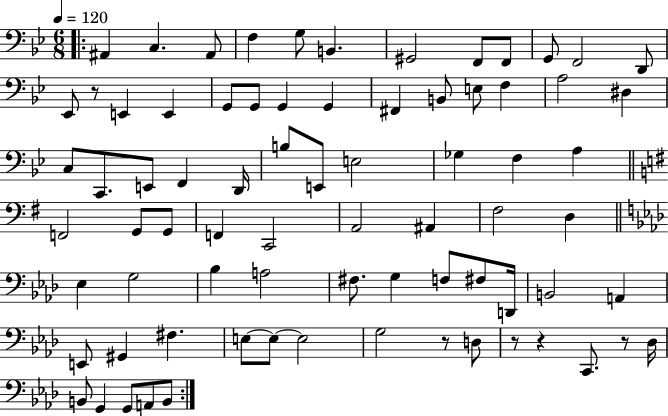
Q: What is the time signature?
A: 6/8